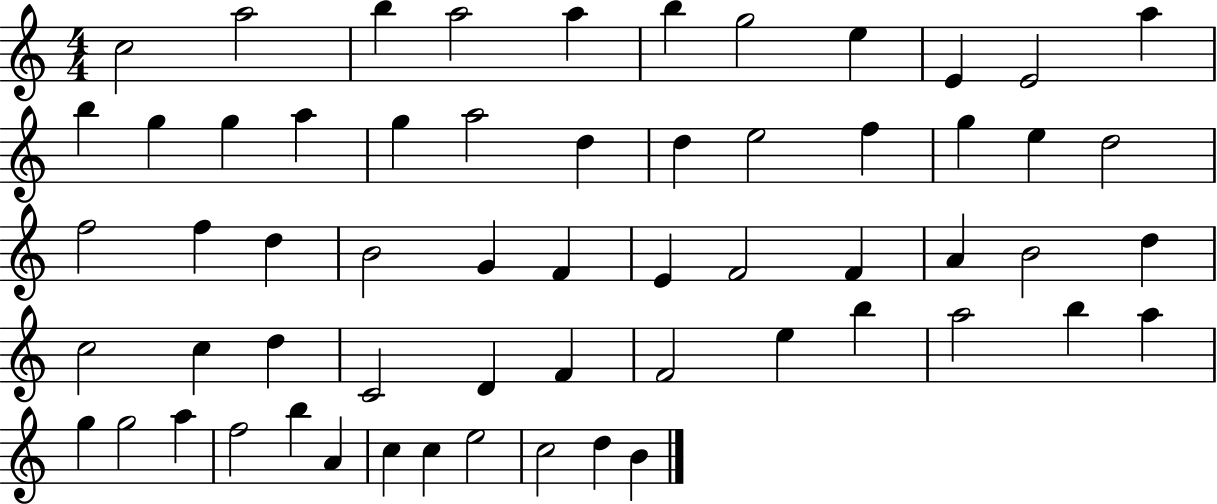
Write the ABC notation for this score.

X:1
T:
M:4/4
L:1/8
K:C
c4 a4 | b2 a4 a2 | b2 g4 e2 | E2 E4 a2 |
b2 g2 g2 a2 | g2 a4 d2 | d2 e4 f2 | g2 e2 d4 |
f4 f2 d2 | B4 G2 F2 | E2 F4 F2 | A2 B4 d2 |
c4 c2 d2 | C4 D2 F2 | F4 e2 b2 | a4 b2 a2 |
g2 g4 a2 | f4 b2 A2 | c2 c2 e4 | c4 d2 B2 |]